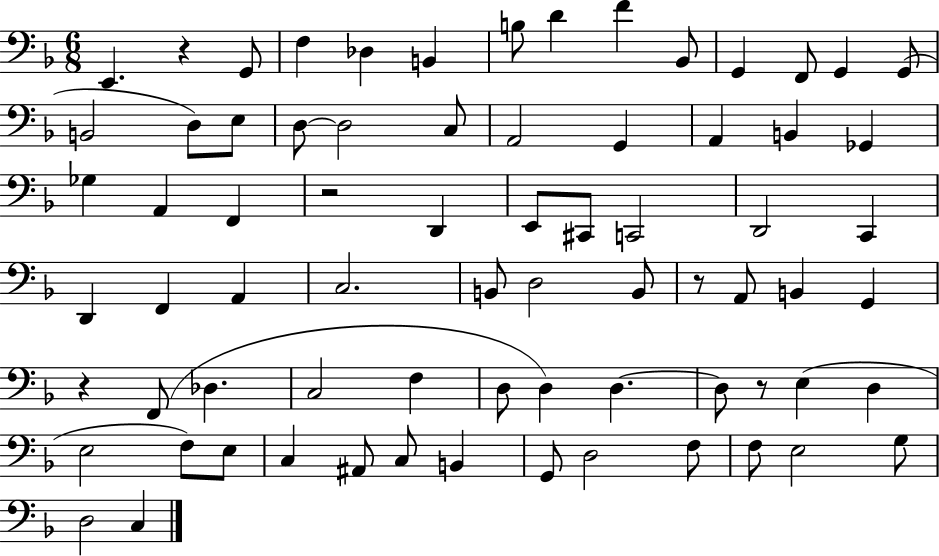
E2/q. R/q G2/e F3/q Db3/q B2/q B3/e D4/q F4/q Bb2/e G2/q F2/e G2/q G2/e B2/h D3/e E3/e D3/e D3/h C3/e A2/h G2/q A2/q B2/q Gb2/q Gb3/q A2/q F2/q R/h D2/q E2/e C#2/e C2/h D2/h C2/q D2/q F2/q A2/q C3/h. B2/e D3/h B2/e R/e A2/e B2/q G2/q R/q F2/e Db3/q. C3/h F3/q D3/e D3/q D3/q. D3/e R/e E3/q D3/q E3/h F3/e E3/e C3/q A#2/e C3/e B2/q G2/e D3/h F3/e F3/e E3/h G3/e D3/h C3/q